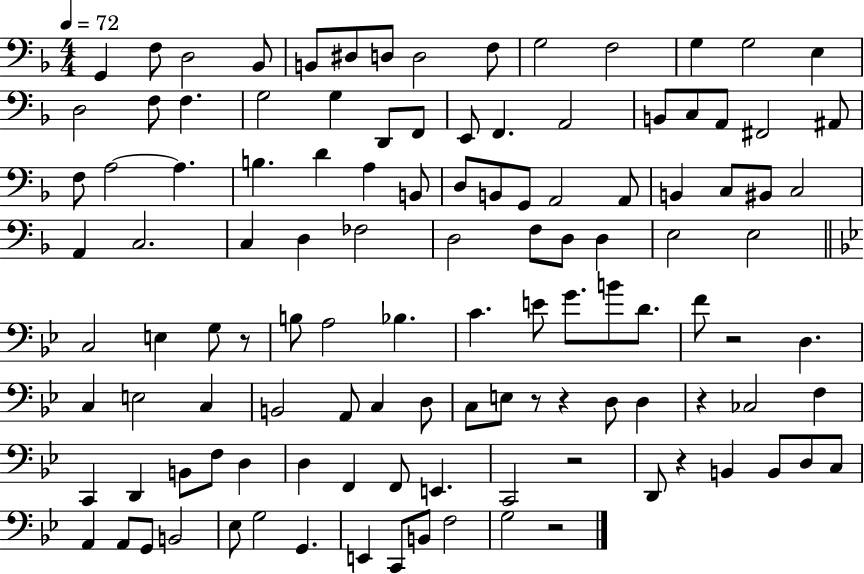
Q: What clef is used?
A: bass